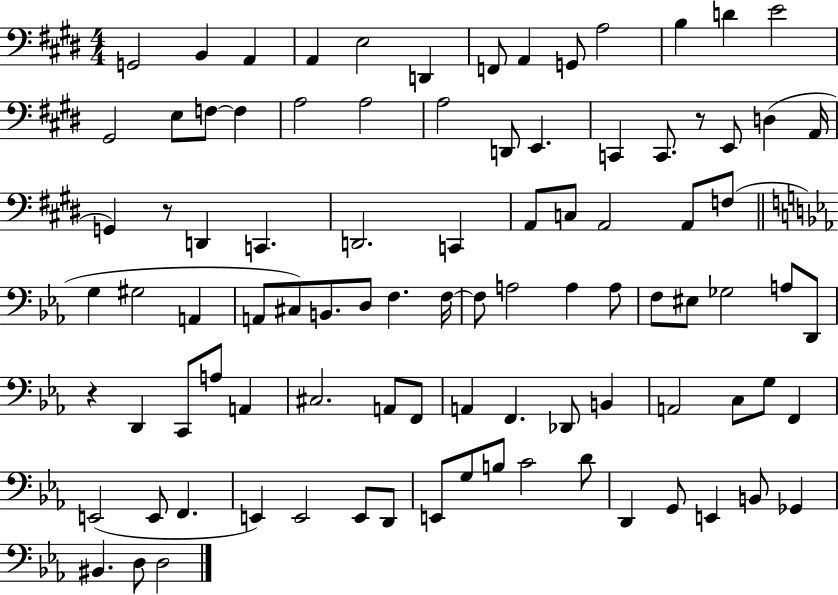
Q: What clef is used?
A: bass